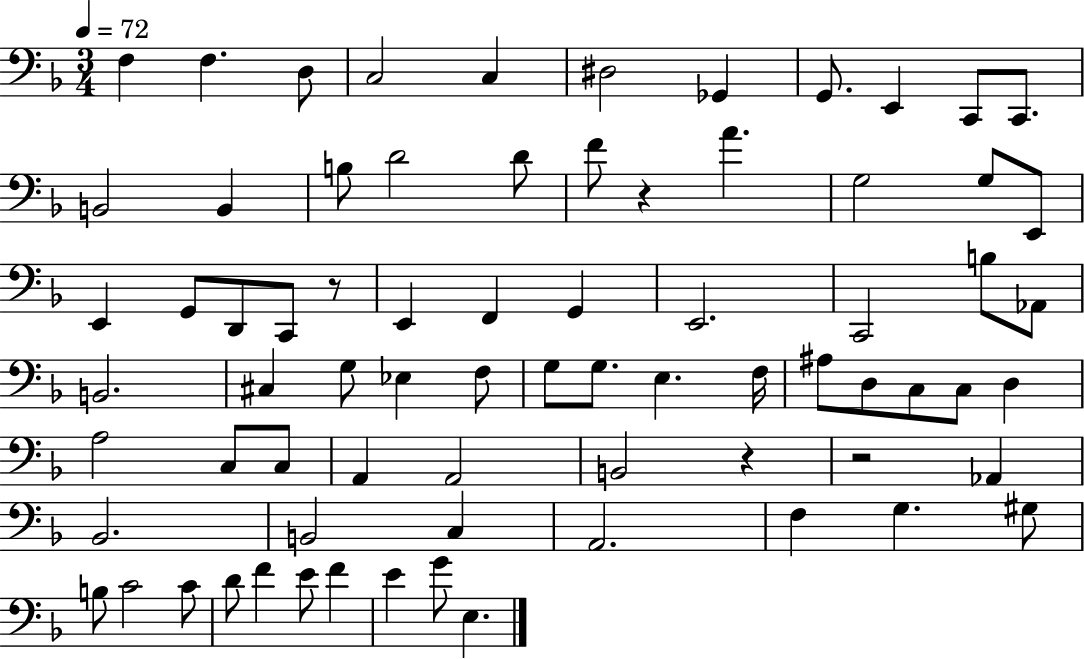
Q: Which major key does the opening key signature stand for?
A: F major